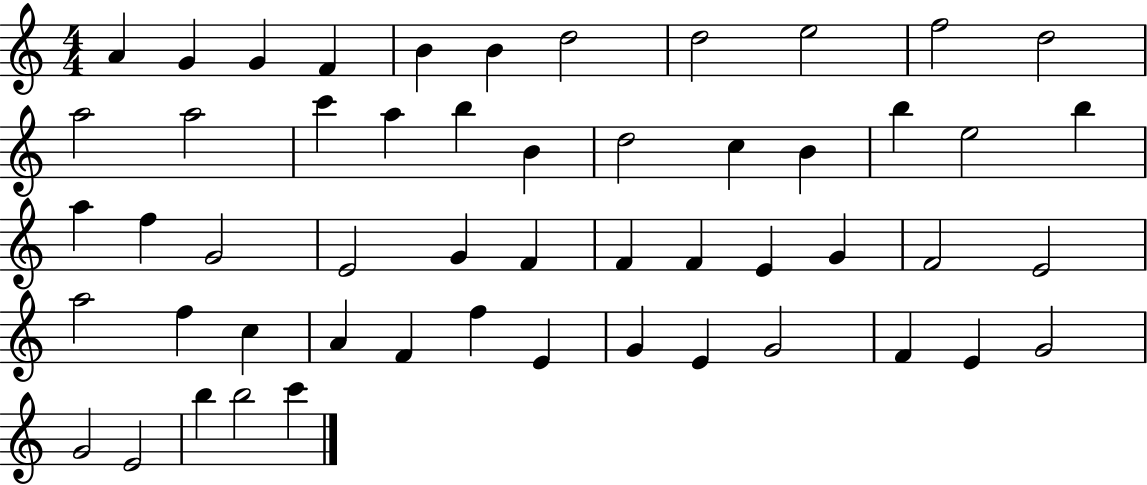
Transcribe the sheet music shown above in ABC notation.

X:1
T:
M:4/4
L:1/8
K:C
A2 G2 G2 F2 | B2 B2 d4 | d4 e4 | f4 d4 |
a4 a4 | c'2 a2 b2 B2 | d4 c2 B2 | b2 e4 b2 |
a2 f2 G4 | E4 G2 F2 | F2 F2 E2 G2 | F4 E4 |
a4 f2 c2 | A2 F2 f2 E2 | G2 E2 G4 | F2 E2 G4 |
G4 E4 | b2 b4 c'2 |]